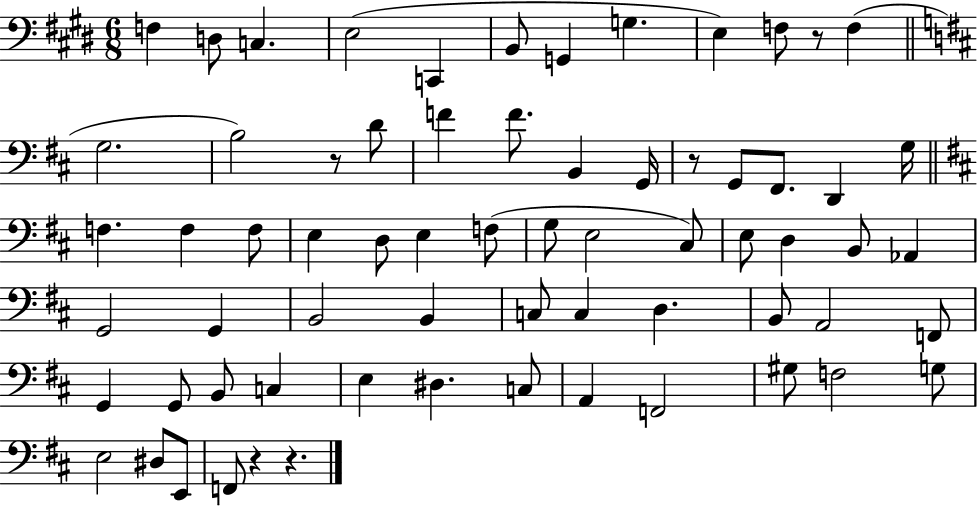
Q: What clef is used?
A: bass